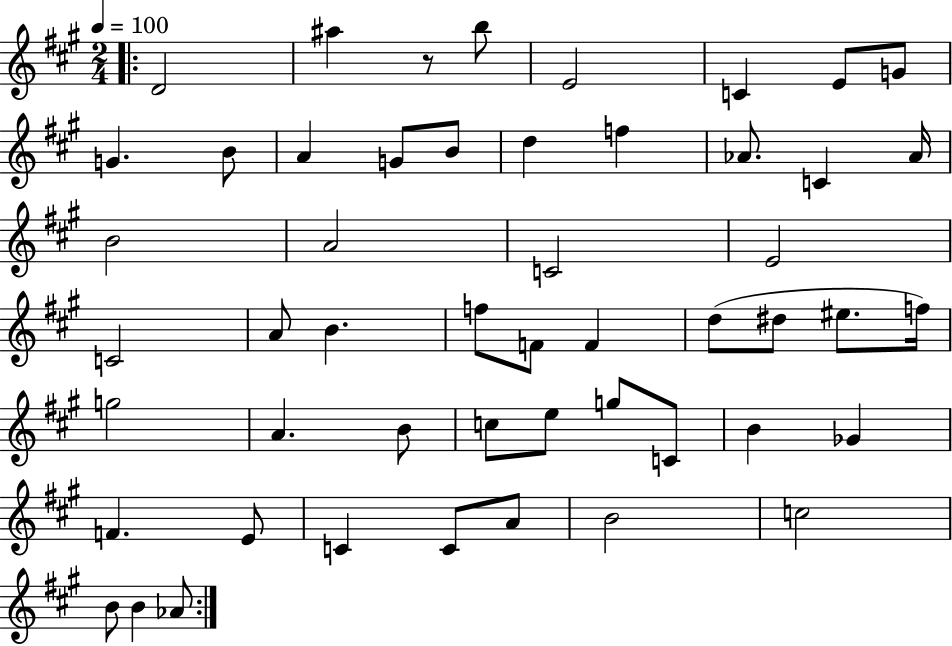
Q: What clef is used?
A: treble